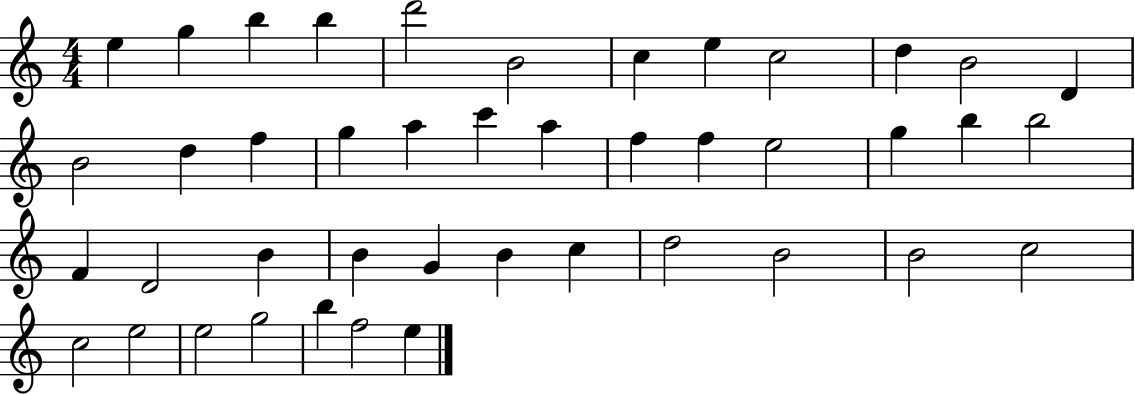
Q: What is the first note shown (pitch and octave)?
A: E5